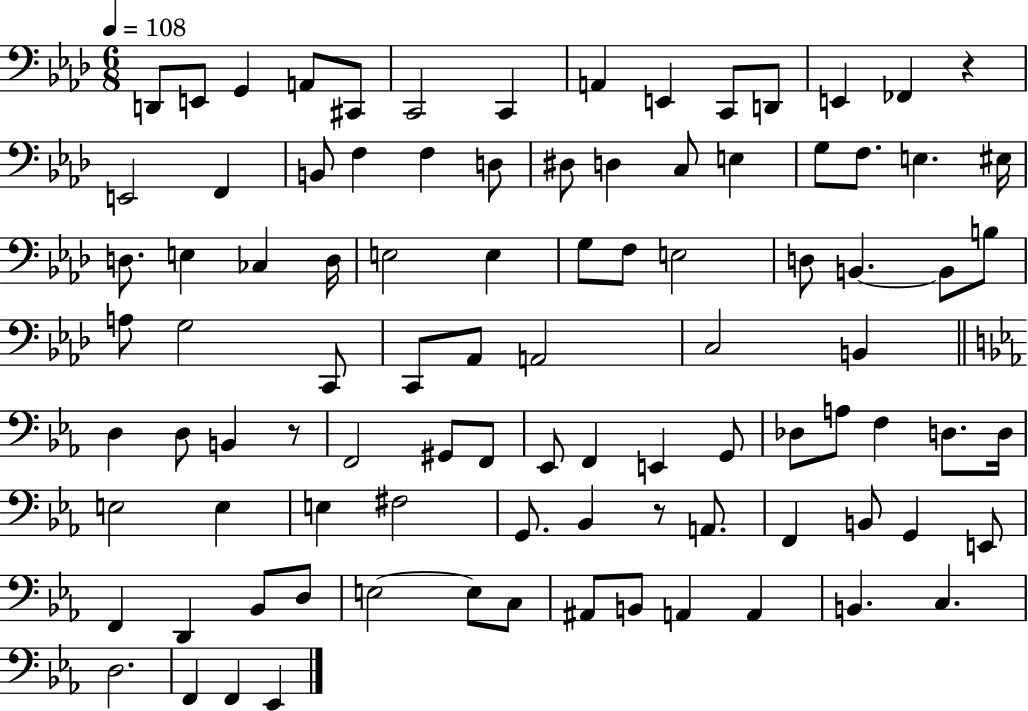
D2/e E2/e G2/q A2/e C#2/e C2/h C2/q A2/q E2/q C2/e D2/e E2/q Fb2/q R/q E2/h F2/q B2/e F3/q F3/q D3/e D#3/e D3/q C3/e E3/q G3/e F3/e. E3/q. E#3/s D3/e. E3/q Cb3/q D3/s E3/h E3/q G3/e F3/e E3/h D3/e B2/q. B2/e B3/e A3/e G3/h C2/e C2/e Ab2/e A2/h C3/h B2/q D3/q D3/e B2/q R/e F2/h G#2/e F2/e Eb2/e F2/q E2/q G2/e Db3/e A3/e F3/q D3/e. D3/s E3/h E3/q E3/q F#3/h G2/e. Bb2/q R/e A2/e. F2/q B2/e G2/q E2/e F2/q D2/q Bb2/e D3/e E3/h E3/e C3/e A#2/e B2/e A2/q A2/q B2/q. C3/q. D3/h. F2/q F2/q Eb2/q